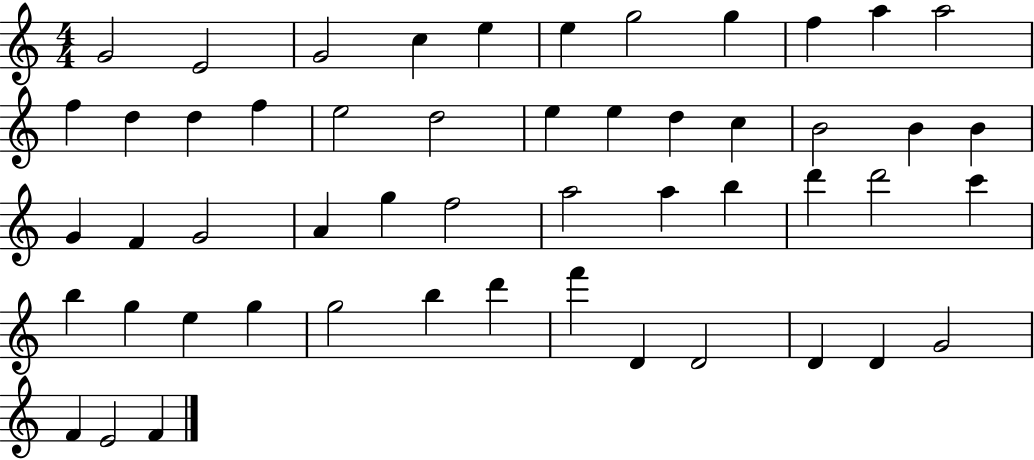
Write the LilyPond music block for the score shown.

{
  \clef treble
  \numericTimeSignature
  \time 4/4
  \key c \major
  g'2 e'2 | g'2 c''4 e''4 | e''4 g''2 g''4 | f''4 a''4 a''2 | \break f''4 d''4 d''4 f''4 | e''2 d''2 | e''4 e''4 d''4 c''4 | b'2 b'4 b'4 | \break g'4 f'4 g'2 | a'4 g''4 f''2 | a''2 a''4 b''4 | d'''4 d'''2 c'''4 | \break b''4 g''4 e''4 g''4 | g''2 b''4 d'''4 | f'''4 d'4 d'2 | d'4 d'4 g'2 | \break f'4 e'2 f'4 | \bar "|."
}